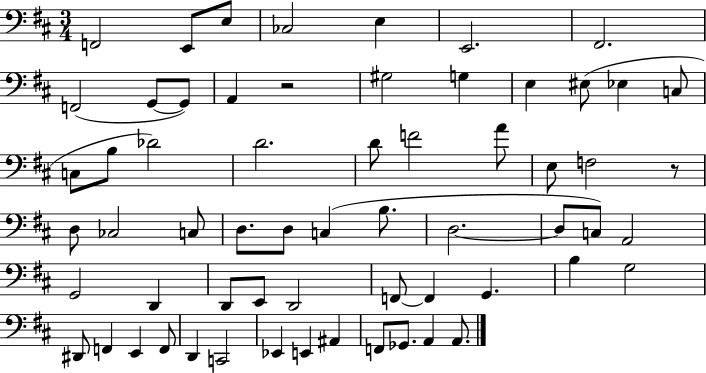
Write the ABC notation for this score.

X:1
T:
M:3/4
L:1/8
K:D clef=bass
=F,,4 E,, E, | _C,4 E,2 | E,,6 | F,,6 |
(=F,,4 G,,- G,,) | A,,2 z4 | ^G,4 =G,2 | E,2 (^E, _E,2 =C, |
=C, B, _D4) | D6 | D =F4 A | E, =F,4 z |
D, _C,4 =C, | D,3/2 D, (=C,2 B,3/2 | D,6- | D, =C,) A,,4 |
G,,4 D,,2 | D,, E,, D,,4 | =F,,- =F,,2 G,,3 | B,2 G,4 |
^D,, =F,,2 E,,2 =F,, | D,,2 =C,,4 | _E,,2 =E,,2 ^A,,2 | =F,, _G,,3/2 A,,2 A,,3/2 |]